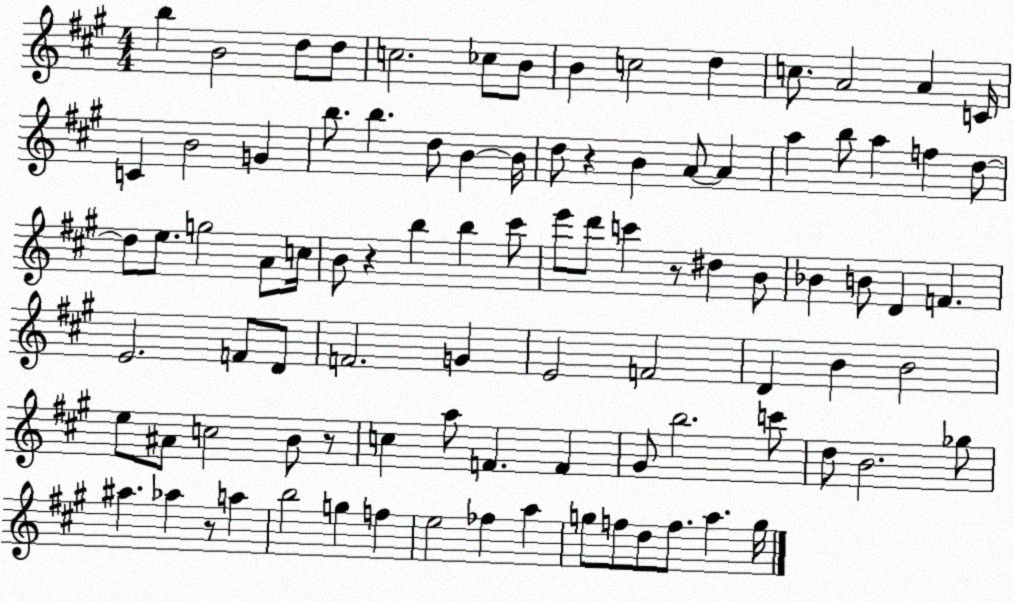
X:1
T:
M:4/4
L:1/8
K:A
b2 B4 d d | =c6 _c B | B2 =c4 d2 | =c3/2 A4 A2 =C/2 |
=C2 B4 =G2 | b3/2 b3 d B2- B/2 | d z2 B2 A- A2 | a2 b a2 =f2 d- |
d e3/2 =g4 A =c/2 | B z2 b2 b2 c' | e' d' =c'2 z ^d2 B | _B2 =B D2 =F3 |
E6 =F D | =F6 =G2 | E4 =F4 | D2 B2 B4 |
e ^A =c4 B z | =c2 a =F3 =F2 | G b6 =c' | d B6 _g |
^a3 _a2 z =a2 | b4 =g2 =f2 | e4 _f2 a2 | =g =f d =f3/2 a3 =g/2 |]